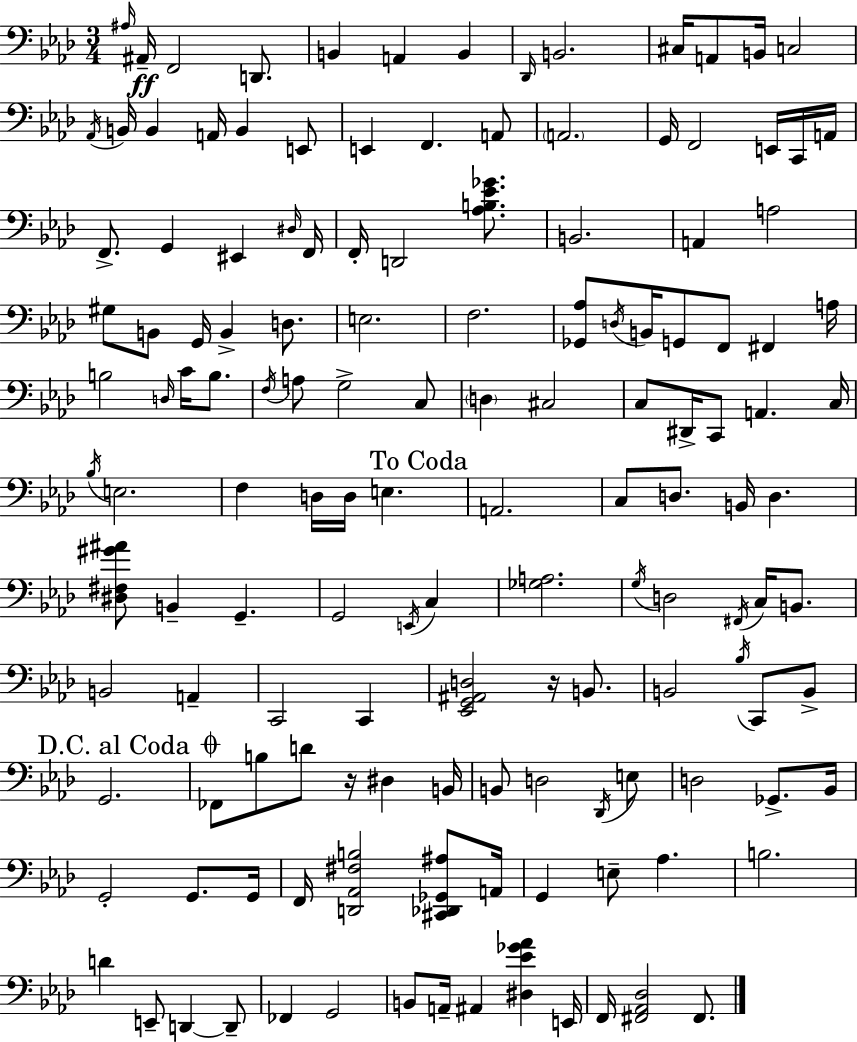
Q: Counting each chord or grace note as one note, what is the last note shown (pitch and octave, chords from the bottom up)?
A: F#2